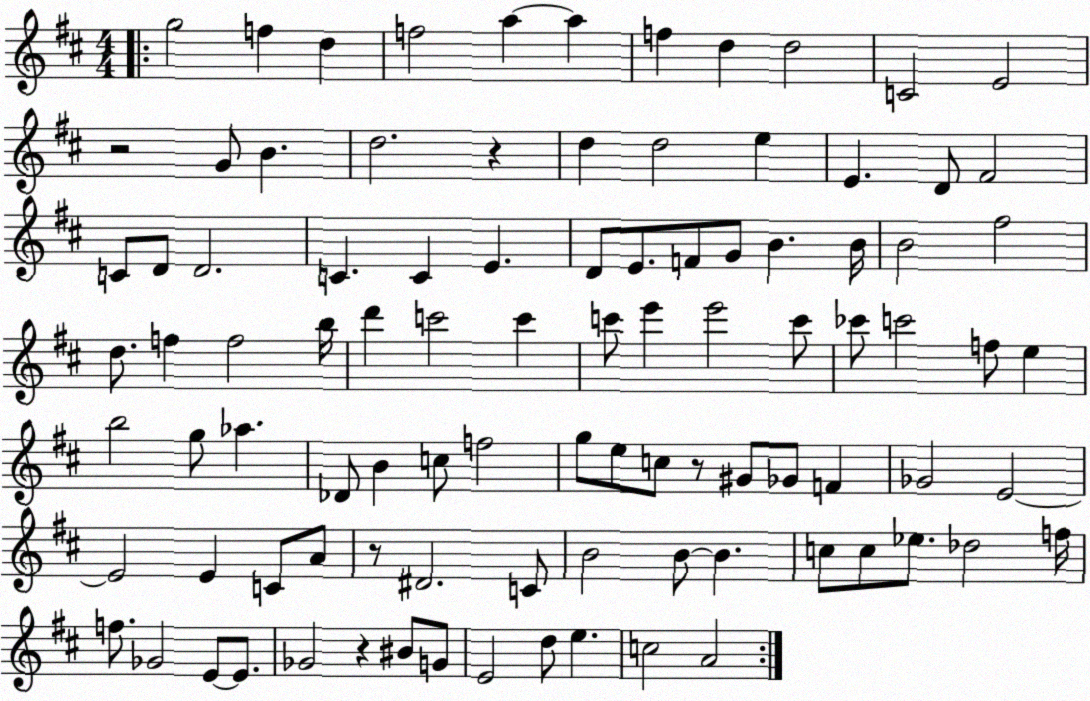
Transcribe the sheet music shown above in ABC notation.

X:1
T:
M:4/4
L:1/8
K:D
|: g4 =f2 d2 | =f4 a2- a2 | =f2 d2 d4 | =C4 E4 |
z4 G B3 | d6 z2 | d2 d4 e2 | E3 D F4 |
=C D D6 | =C3 =C2 E3 | D E3/2 =F G B3 B/2 | B4 f4 |
d3/2 =f2 =f4 b/2 | d'2 =c'4 =c'2 | =c' e'2 e'4 =c' | _c' =c'4 =f e2 |
b4 g _a3 | _D B2 =c =f4 | g e =c z ^G _G =F2 | _G4 E4- |
E4 E2 =C A | z ^D6 =C | B4 B- B3 | =c =c _e3/2 _d4 =f/2 |
=f3/2 _G4 E- E3/2 | _G4 z2 ^B =G | E4 d e3 | =c4 A4 :|